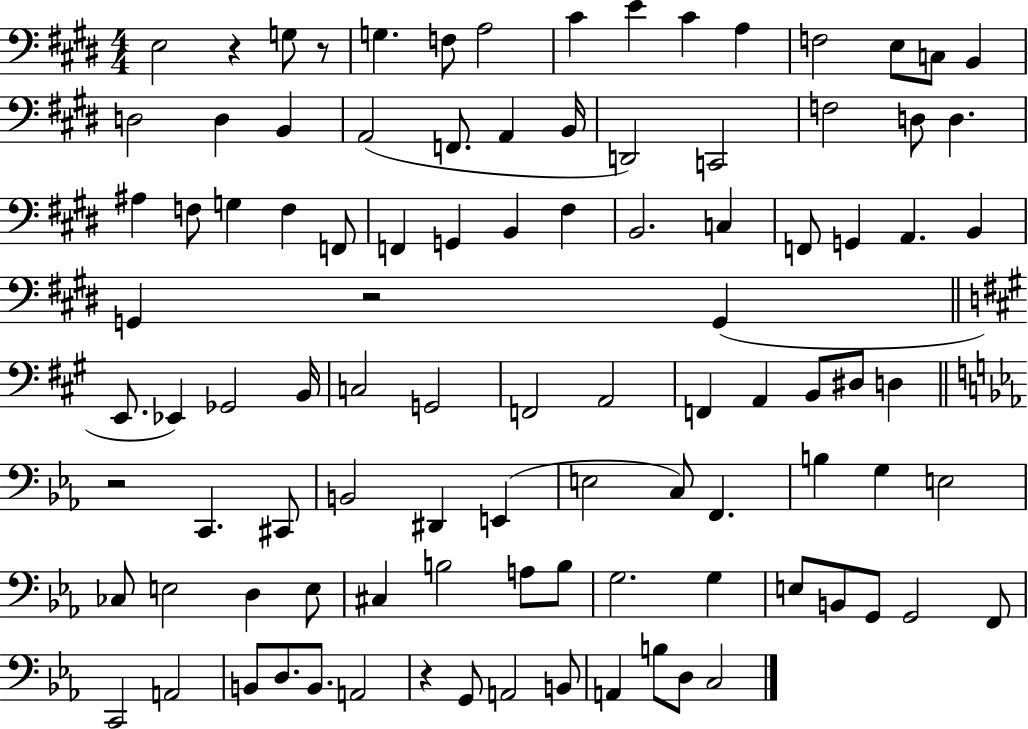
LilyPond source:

{
  \clef bass
  \numericTimeSignature
  \time 4/4
  \key e \major
  e2 r4 g8 r8 | g4. f8 a2 | cis'4 e'4 cis'4 a4 | f2 e8 c8 b,4 | \break d2 d4 b,4 | a,2( f,8. a,4 b,16 | d,2) c,2 | f2 d8 d4. | \break ais4 f8 g4 f4 f,8 | f,4 g,4 b,4 fis4 | b,2. c4 | f,8 g,4 a,4. b,4 | \break g,4 r2 g,4( | \bar "||" \break \key a \major e,8. ees,4) ges,2 b,16 | c2 g,2 | f,2 a,2 | f,4 a,4 b,8 dis8 d4 | \break \bar "||" \break \key c \minor r2 c,4. cis,8 | b,2 dis,4 e,4( | e2 c8) f,4. | b4 g4 e2 | \break ces8 e2 d4 e8 | cis4 b2 a8 b8 | g2. g4 | e8 b,8 g,8 g,2 f,8 | \break c,2 a,2 | b,8 d8. b,8. a,2 | r4 g,8 a,2 b,8 | a,4 b8 d8 c2 | \break \bar "|."
}